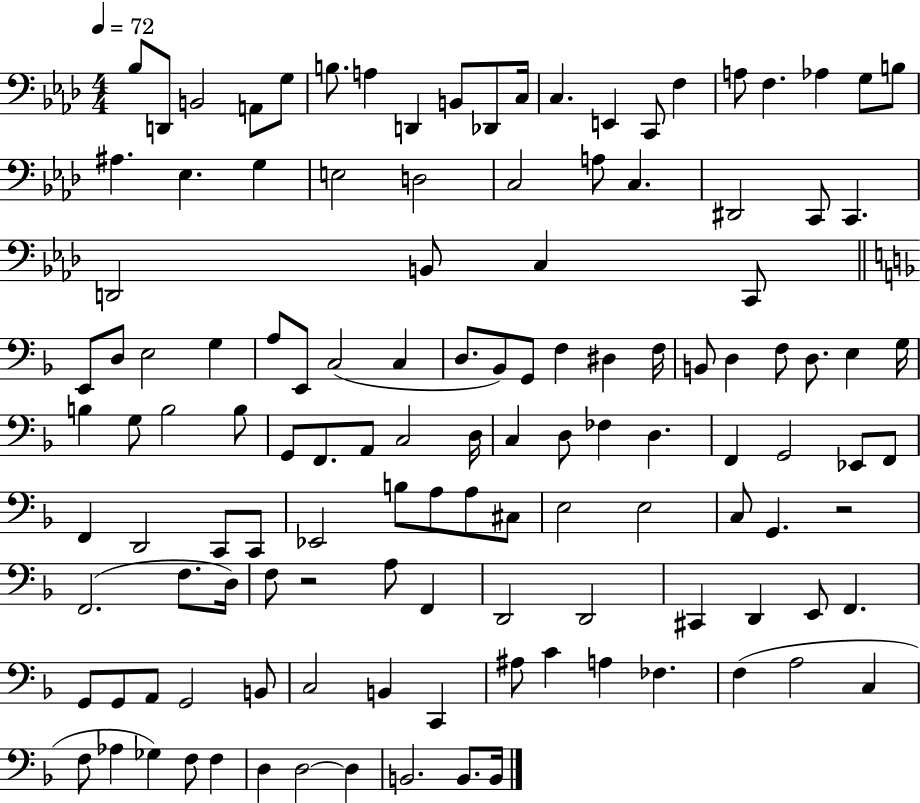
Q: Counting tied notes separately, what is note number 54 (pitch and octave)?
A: E3